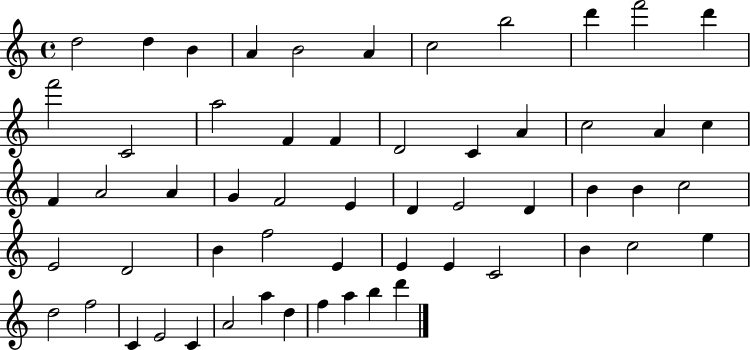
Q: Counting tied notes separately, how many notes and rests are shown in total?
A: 57